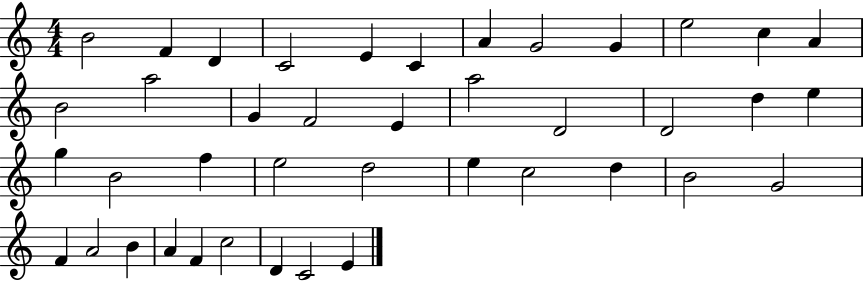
B4/h F4/q D4/q C4/h E4/q C4/q A4/q G4/h G4/q E5/h C5/q A4/q B4/h A5/h G4/q F4/h E4/q A5/h D4/h D4/h D5/q E5/q G5/q B4/h F5/q E5/h D5/h E5/q C5/h D5/q B4/h G4/h F4/q A4/h B4/q A4/q F4/q C5/h D4/q C4/h E4/q